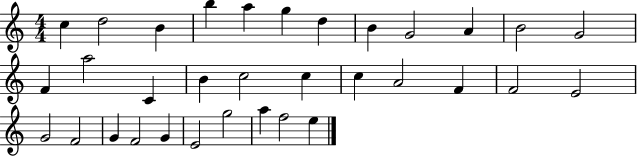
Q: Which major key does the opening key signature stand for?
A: C major